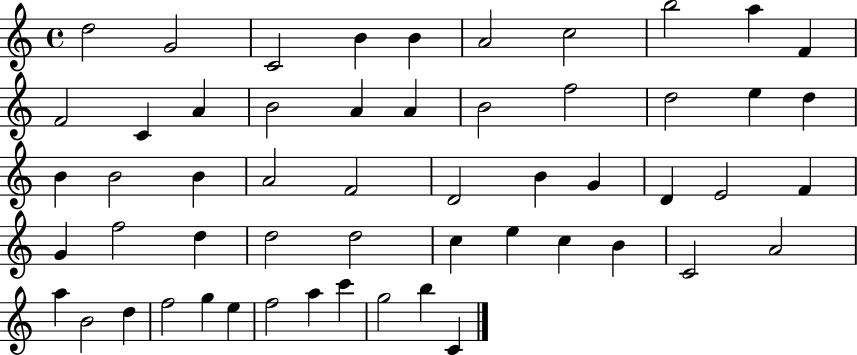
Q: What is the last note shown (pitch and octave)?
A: C4